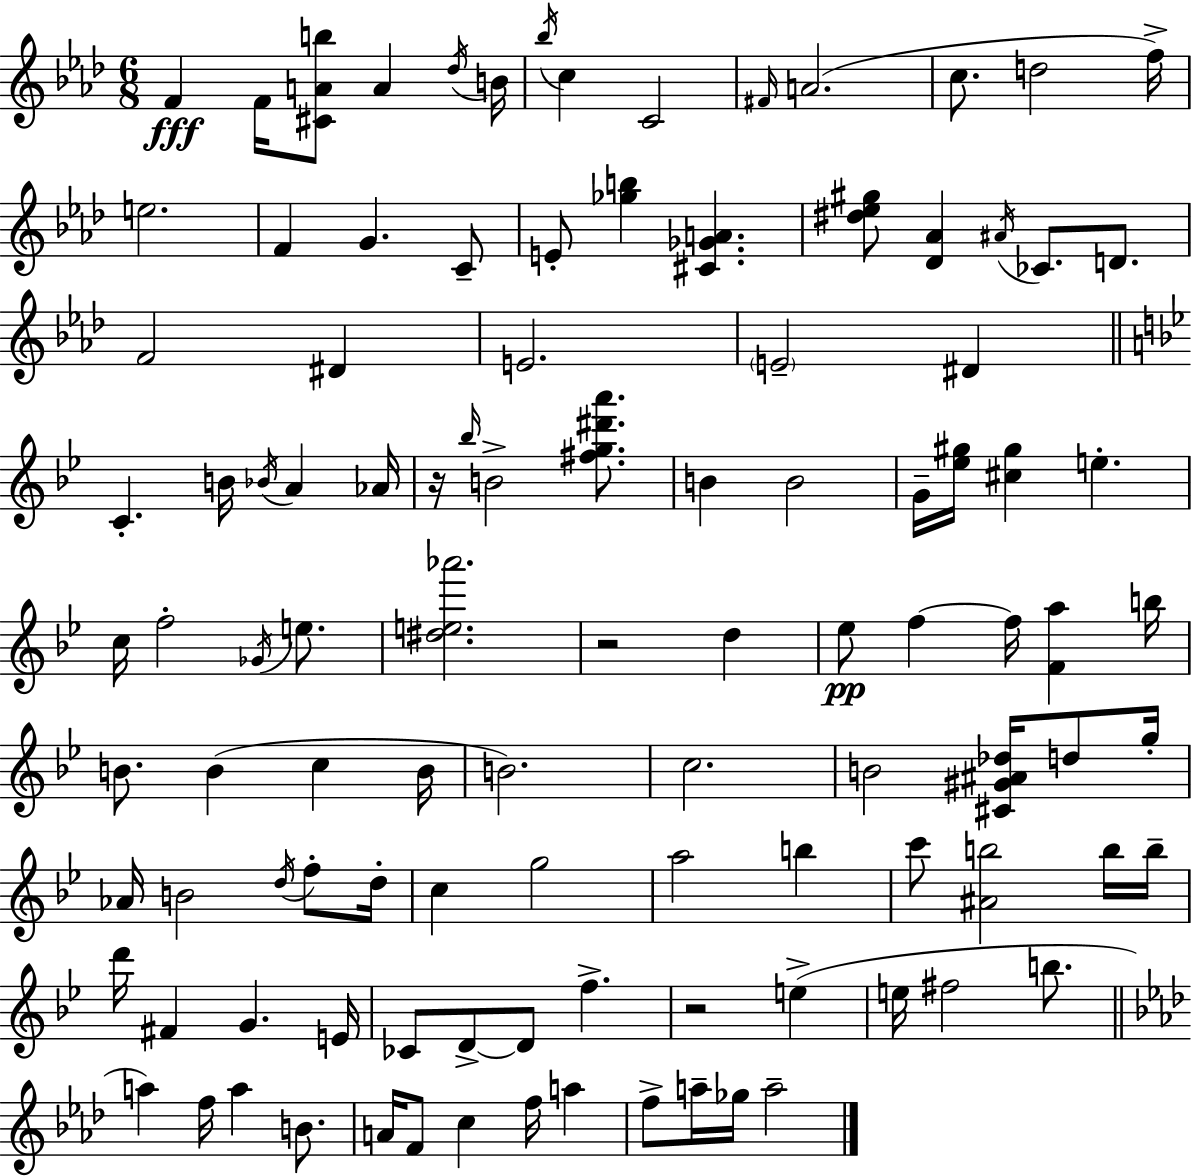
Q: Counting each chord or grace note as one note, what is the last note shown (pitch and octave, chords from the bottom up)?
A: A5